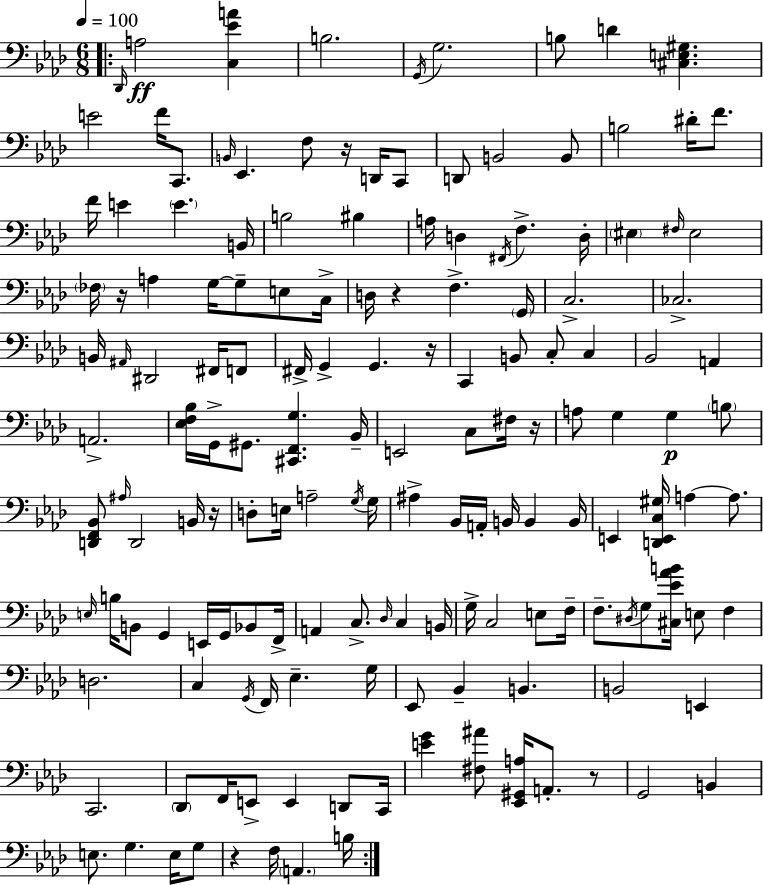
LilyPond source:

{
  \clef bass
  \numericTimeSignature
  \time 6/8
  \key aes \major
  \tempo 4 = 100
  \repeat volta 2 { \bar ".|:" \grace { des,16 }\ff a2 <c ees' a'>4 | b2. | \acciaccatura { g,16 } g2. | b8 d'4 <cis e gis>4. | \break e'2 f'16 c,8. | \grace { b,16 } ees,4. f8 r16 d,16 c,8 | d,8 b,2 b,8 | b2 dis'16-. f'8. | \break f'16 e'4 \parenthesize e'4. b,16 | b2 bis4 | a16 d4 \acciaccatura { fis,16 } f4.-> d16-. | \parenthesize eis4 \grace { fis16 } eis2 | \break \parenthesize fes16 r16 a4 g16~ g8-- e8 c16-> | d16 r4 f4.-> \parenthesize g,16 | c2.-> | ces2.-> | \break b,16 \grace { ais,16 } dis,2 fis,16 f,8 | fis,16-> g,4-> g,4. r16 | c,4 b,8 c8-. c4 | bes,2 a,4 | \break a,2.-> | <ees f bes>16 g,16-> gis,8. <cis, f, g>4. bes,16-- | e,2 c8 fis16 r16 | a8 g4 g4\p \parenthesize b8 | \break <d, f, bes,>8 \grace { ais16 } d,2 b,16 r16 | d8-. e16 a2-- \acciaccatura { g16 } g16 | ais4-> bes,16 a,16-. b,16 b,4 b,16 | e,4 <d, e, c gis>16 a4~ a8. | \break \grace { e16 } b16 b,8 g,4 e,16 g,16 bes,8 f,16-> | a,4 c8.-> \grace { des16 } c4 b,16 | g16-> c2 e8 f16-- | f8.-- \acciaccatura { dis16 } g8 <cis ees' aes' b'>16 e8 f4 | \break d2. | c4 \acciaccatura { g,16 } f,16 ees4.-- g16 | ees,8 bes,4-- b,4. | b,2 e,4 | \break c,2. | \parenthesize des,8 f,16 e,8-> e,4 d,8 c,16 | <e' g'>4 <fis ais'>8 <ees, gis, a>16 a,8.-. r8 | g,2 b,4 | \break e8. g4. e16 g8 | r4 f16 \parenthesize a,4. b16 | }
}